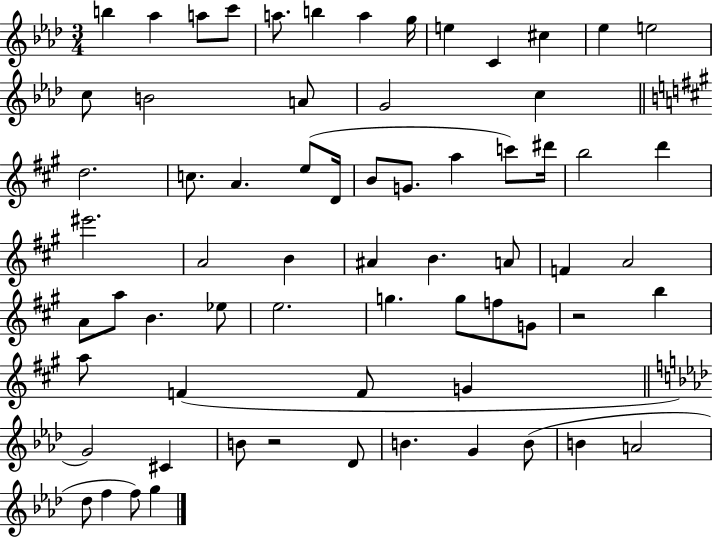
X:1
T:
M:3/4
L:1/8
K:Ab
=b2 a2 =a c' | =a3/2 =b2 =a2 g/2 | =e2 C2 ^c2 | e2 =e4 |
c =B4 =A | G4 c2 ||
K:A
d6 | =c3/2 A3 (e D/2 | B =G3/2 a2 =c') ^d'/2 | b4 d'2 |
^e'6 | A4 B2 | ^A2 B3 =A | =F2 A4 |
A a B3 _e | e6 | =g3 =g =f =G | z4 b2 |
a (=F2 =F =G2 ||
K:Ab
G4) ^C2 | =B z4 D | =B3 G2 (=B | =B2 =A4 |
d f2 f) g2 |]